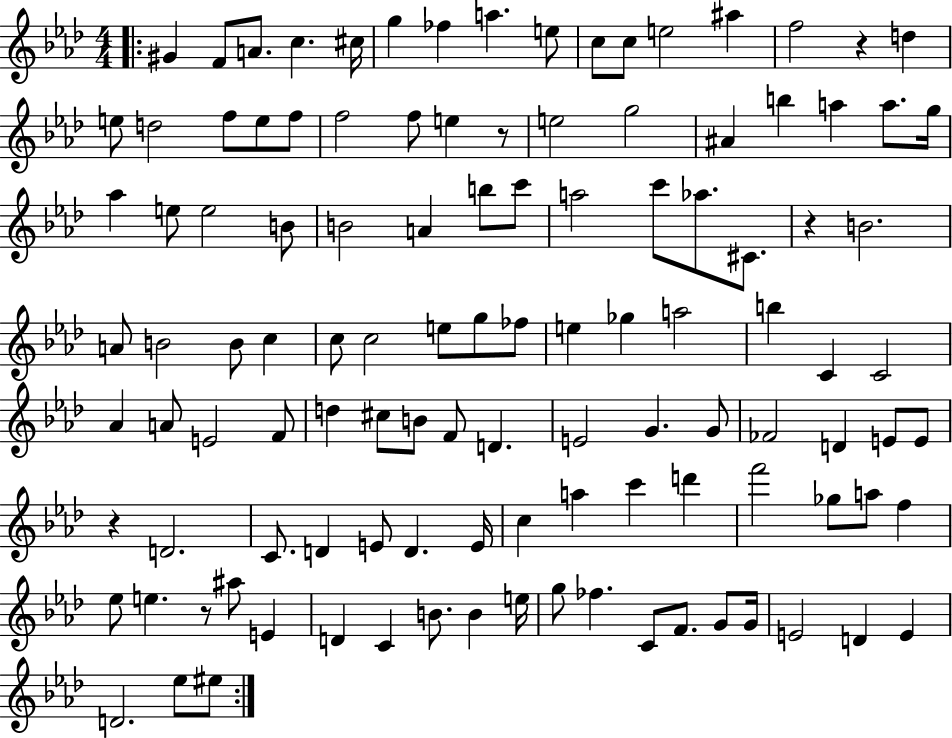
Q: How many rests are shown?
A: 5